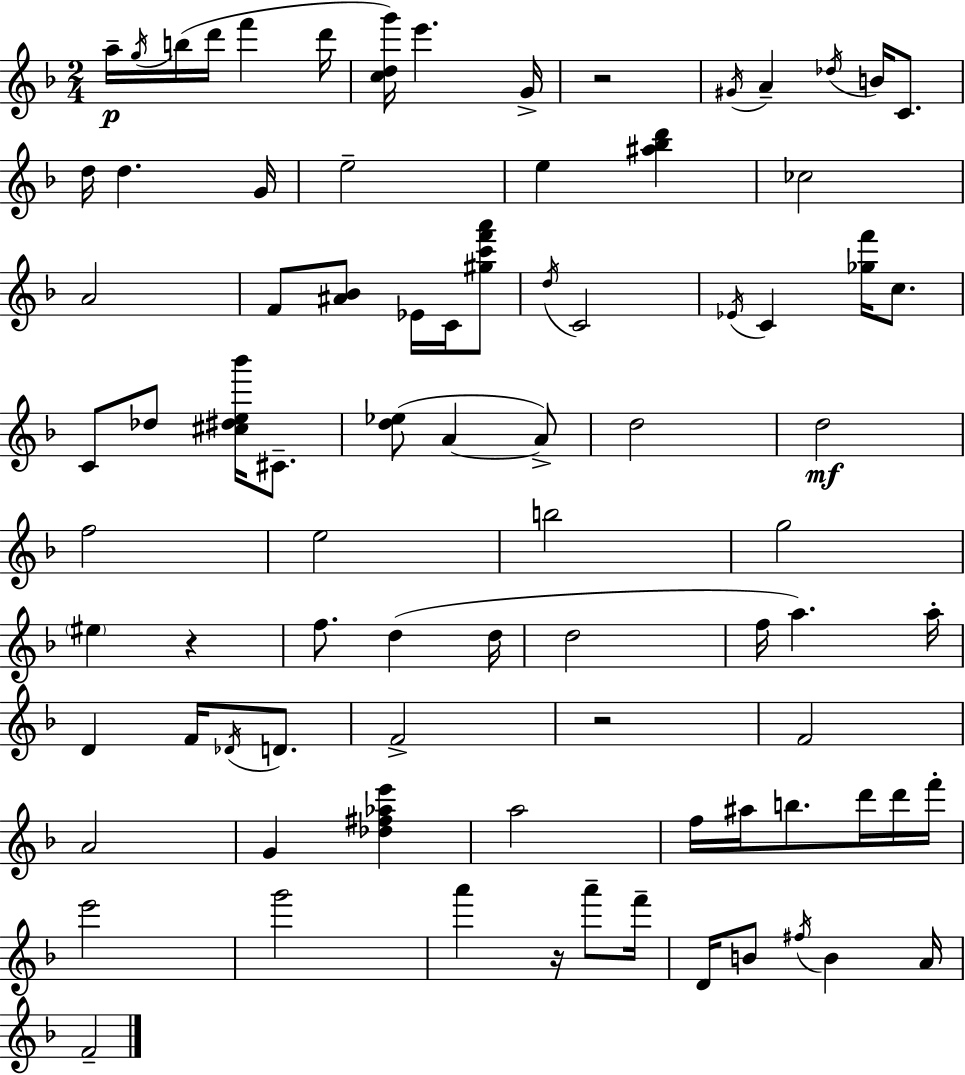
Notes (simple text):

A5/s {G5/s} B5/s D6/s F6/q D6/s [C5,D5,G6]/s E6/q. G4/s R/h {G#4/s} A4/q {Db5/s} B4/s C4/e. D5/s D5/q. G4/s E5/h E5/q [A#5,Bb5,D6]/q Cb5/h A4/h F4/e [A#4,Bb4]/e Eb4/s C4/s [G#5,C6,F6,A6]/e {D5/s} C4/h {Eb4/s} C4/q [Gb5,F6]/s C5/e. C4/e Db5/e [C#5,D#5,E5,Bb6]/s C#4/e. [D5,Eb5]/e A4/q A4/e D5/h D5/h F5/h E5/h B5/h G5/h E#5/q R/q F5/e. D5/q D5/s D5/h F5/s A5/q. A5/s D4/q F4/s {Db4/s} D4/e. F4/h R/h F4/h A4/h G4/q [Db5,F#5,Ab5,E6]/q A5/h F5/s A#5/s B5/e. D6/s D6/s F6/s E6/h G6/h A6/q R/s A6/e F6/s D4/s B4/e {F#5/s} B4/q A4/s F4/h